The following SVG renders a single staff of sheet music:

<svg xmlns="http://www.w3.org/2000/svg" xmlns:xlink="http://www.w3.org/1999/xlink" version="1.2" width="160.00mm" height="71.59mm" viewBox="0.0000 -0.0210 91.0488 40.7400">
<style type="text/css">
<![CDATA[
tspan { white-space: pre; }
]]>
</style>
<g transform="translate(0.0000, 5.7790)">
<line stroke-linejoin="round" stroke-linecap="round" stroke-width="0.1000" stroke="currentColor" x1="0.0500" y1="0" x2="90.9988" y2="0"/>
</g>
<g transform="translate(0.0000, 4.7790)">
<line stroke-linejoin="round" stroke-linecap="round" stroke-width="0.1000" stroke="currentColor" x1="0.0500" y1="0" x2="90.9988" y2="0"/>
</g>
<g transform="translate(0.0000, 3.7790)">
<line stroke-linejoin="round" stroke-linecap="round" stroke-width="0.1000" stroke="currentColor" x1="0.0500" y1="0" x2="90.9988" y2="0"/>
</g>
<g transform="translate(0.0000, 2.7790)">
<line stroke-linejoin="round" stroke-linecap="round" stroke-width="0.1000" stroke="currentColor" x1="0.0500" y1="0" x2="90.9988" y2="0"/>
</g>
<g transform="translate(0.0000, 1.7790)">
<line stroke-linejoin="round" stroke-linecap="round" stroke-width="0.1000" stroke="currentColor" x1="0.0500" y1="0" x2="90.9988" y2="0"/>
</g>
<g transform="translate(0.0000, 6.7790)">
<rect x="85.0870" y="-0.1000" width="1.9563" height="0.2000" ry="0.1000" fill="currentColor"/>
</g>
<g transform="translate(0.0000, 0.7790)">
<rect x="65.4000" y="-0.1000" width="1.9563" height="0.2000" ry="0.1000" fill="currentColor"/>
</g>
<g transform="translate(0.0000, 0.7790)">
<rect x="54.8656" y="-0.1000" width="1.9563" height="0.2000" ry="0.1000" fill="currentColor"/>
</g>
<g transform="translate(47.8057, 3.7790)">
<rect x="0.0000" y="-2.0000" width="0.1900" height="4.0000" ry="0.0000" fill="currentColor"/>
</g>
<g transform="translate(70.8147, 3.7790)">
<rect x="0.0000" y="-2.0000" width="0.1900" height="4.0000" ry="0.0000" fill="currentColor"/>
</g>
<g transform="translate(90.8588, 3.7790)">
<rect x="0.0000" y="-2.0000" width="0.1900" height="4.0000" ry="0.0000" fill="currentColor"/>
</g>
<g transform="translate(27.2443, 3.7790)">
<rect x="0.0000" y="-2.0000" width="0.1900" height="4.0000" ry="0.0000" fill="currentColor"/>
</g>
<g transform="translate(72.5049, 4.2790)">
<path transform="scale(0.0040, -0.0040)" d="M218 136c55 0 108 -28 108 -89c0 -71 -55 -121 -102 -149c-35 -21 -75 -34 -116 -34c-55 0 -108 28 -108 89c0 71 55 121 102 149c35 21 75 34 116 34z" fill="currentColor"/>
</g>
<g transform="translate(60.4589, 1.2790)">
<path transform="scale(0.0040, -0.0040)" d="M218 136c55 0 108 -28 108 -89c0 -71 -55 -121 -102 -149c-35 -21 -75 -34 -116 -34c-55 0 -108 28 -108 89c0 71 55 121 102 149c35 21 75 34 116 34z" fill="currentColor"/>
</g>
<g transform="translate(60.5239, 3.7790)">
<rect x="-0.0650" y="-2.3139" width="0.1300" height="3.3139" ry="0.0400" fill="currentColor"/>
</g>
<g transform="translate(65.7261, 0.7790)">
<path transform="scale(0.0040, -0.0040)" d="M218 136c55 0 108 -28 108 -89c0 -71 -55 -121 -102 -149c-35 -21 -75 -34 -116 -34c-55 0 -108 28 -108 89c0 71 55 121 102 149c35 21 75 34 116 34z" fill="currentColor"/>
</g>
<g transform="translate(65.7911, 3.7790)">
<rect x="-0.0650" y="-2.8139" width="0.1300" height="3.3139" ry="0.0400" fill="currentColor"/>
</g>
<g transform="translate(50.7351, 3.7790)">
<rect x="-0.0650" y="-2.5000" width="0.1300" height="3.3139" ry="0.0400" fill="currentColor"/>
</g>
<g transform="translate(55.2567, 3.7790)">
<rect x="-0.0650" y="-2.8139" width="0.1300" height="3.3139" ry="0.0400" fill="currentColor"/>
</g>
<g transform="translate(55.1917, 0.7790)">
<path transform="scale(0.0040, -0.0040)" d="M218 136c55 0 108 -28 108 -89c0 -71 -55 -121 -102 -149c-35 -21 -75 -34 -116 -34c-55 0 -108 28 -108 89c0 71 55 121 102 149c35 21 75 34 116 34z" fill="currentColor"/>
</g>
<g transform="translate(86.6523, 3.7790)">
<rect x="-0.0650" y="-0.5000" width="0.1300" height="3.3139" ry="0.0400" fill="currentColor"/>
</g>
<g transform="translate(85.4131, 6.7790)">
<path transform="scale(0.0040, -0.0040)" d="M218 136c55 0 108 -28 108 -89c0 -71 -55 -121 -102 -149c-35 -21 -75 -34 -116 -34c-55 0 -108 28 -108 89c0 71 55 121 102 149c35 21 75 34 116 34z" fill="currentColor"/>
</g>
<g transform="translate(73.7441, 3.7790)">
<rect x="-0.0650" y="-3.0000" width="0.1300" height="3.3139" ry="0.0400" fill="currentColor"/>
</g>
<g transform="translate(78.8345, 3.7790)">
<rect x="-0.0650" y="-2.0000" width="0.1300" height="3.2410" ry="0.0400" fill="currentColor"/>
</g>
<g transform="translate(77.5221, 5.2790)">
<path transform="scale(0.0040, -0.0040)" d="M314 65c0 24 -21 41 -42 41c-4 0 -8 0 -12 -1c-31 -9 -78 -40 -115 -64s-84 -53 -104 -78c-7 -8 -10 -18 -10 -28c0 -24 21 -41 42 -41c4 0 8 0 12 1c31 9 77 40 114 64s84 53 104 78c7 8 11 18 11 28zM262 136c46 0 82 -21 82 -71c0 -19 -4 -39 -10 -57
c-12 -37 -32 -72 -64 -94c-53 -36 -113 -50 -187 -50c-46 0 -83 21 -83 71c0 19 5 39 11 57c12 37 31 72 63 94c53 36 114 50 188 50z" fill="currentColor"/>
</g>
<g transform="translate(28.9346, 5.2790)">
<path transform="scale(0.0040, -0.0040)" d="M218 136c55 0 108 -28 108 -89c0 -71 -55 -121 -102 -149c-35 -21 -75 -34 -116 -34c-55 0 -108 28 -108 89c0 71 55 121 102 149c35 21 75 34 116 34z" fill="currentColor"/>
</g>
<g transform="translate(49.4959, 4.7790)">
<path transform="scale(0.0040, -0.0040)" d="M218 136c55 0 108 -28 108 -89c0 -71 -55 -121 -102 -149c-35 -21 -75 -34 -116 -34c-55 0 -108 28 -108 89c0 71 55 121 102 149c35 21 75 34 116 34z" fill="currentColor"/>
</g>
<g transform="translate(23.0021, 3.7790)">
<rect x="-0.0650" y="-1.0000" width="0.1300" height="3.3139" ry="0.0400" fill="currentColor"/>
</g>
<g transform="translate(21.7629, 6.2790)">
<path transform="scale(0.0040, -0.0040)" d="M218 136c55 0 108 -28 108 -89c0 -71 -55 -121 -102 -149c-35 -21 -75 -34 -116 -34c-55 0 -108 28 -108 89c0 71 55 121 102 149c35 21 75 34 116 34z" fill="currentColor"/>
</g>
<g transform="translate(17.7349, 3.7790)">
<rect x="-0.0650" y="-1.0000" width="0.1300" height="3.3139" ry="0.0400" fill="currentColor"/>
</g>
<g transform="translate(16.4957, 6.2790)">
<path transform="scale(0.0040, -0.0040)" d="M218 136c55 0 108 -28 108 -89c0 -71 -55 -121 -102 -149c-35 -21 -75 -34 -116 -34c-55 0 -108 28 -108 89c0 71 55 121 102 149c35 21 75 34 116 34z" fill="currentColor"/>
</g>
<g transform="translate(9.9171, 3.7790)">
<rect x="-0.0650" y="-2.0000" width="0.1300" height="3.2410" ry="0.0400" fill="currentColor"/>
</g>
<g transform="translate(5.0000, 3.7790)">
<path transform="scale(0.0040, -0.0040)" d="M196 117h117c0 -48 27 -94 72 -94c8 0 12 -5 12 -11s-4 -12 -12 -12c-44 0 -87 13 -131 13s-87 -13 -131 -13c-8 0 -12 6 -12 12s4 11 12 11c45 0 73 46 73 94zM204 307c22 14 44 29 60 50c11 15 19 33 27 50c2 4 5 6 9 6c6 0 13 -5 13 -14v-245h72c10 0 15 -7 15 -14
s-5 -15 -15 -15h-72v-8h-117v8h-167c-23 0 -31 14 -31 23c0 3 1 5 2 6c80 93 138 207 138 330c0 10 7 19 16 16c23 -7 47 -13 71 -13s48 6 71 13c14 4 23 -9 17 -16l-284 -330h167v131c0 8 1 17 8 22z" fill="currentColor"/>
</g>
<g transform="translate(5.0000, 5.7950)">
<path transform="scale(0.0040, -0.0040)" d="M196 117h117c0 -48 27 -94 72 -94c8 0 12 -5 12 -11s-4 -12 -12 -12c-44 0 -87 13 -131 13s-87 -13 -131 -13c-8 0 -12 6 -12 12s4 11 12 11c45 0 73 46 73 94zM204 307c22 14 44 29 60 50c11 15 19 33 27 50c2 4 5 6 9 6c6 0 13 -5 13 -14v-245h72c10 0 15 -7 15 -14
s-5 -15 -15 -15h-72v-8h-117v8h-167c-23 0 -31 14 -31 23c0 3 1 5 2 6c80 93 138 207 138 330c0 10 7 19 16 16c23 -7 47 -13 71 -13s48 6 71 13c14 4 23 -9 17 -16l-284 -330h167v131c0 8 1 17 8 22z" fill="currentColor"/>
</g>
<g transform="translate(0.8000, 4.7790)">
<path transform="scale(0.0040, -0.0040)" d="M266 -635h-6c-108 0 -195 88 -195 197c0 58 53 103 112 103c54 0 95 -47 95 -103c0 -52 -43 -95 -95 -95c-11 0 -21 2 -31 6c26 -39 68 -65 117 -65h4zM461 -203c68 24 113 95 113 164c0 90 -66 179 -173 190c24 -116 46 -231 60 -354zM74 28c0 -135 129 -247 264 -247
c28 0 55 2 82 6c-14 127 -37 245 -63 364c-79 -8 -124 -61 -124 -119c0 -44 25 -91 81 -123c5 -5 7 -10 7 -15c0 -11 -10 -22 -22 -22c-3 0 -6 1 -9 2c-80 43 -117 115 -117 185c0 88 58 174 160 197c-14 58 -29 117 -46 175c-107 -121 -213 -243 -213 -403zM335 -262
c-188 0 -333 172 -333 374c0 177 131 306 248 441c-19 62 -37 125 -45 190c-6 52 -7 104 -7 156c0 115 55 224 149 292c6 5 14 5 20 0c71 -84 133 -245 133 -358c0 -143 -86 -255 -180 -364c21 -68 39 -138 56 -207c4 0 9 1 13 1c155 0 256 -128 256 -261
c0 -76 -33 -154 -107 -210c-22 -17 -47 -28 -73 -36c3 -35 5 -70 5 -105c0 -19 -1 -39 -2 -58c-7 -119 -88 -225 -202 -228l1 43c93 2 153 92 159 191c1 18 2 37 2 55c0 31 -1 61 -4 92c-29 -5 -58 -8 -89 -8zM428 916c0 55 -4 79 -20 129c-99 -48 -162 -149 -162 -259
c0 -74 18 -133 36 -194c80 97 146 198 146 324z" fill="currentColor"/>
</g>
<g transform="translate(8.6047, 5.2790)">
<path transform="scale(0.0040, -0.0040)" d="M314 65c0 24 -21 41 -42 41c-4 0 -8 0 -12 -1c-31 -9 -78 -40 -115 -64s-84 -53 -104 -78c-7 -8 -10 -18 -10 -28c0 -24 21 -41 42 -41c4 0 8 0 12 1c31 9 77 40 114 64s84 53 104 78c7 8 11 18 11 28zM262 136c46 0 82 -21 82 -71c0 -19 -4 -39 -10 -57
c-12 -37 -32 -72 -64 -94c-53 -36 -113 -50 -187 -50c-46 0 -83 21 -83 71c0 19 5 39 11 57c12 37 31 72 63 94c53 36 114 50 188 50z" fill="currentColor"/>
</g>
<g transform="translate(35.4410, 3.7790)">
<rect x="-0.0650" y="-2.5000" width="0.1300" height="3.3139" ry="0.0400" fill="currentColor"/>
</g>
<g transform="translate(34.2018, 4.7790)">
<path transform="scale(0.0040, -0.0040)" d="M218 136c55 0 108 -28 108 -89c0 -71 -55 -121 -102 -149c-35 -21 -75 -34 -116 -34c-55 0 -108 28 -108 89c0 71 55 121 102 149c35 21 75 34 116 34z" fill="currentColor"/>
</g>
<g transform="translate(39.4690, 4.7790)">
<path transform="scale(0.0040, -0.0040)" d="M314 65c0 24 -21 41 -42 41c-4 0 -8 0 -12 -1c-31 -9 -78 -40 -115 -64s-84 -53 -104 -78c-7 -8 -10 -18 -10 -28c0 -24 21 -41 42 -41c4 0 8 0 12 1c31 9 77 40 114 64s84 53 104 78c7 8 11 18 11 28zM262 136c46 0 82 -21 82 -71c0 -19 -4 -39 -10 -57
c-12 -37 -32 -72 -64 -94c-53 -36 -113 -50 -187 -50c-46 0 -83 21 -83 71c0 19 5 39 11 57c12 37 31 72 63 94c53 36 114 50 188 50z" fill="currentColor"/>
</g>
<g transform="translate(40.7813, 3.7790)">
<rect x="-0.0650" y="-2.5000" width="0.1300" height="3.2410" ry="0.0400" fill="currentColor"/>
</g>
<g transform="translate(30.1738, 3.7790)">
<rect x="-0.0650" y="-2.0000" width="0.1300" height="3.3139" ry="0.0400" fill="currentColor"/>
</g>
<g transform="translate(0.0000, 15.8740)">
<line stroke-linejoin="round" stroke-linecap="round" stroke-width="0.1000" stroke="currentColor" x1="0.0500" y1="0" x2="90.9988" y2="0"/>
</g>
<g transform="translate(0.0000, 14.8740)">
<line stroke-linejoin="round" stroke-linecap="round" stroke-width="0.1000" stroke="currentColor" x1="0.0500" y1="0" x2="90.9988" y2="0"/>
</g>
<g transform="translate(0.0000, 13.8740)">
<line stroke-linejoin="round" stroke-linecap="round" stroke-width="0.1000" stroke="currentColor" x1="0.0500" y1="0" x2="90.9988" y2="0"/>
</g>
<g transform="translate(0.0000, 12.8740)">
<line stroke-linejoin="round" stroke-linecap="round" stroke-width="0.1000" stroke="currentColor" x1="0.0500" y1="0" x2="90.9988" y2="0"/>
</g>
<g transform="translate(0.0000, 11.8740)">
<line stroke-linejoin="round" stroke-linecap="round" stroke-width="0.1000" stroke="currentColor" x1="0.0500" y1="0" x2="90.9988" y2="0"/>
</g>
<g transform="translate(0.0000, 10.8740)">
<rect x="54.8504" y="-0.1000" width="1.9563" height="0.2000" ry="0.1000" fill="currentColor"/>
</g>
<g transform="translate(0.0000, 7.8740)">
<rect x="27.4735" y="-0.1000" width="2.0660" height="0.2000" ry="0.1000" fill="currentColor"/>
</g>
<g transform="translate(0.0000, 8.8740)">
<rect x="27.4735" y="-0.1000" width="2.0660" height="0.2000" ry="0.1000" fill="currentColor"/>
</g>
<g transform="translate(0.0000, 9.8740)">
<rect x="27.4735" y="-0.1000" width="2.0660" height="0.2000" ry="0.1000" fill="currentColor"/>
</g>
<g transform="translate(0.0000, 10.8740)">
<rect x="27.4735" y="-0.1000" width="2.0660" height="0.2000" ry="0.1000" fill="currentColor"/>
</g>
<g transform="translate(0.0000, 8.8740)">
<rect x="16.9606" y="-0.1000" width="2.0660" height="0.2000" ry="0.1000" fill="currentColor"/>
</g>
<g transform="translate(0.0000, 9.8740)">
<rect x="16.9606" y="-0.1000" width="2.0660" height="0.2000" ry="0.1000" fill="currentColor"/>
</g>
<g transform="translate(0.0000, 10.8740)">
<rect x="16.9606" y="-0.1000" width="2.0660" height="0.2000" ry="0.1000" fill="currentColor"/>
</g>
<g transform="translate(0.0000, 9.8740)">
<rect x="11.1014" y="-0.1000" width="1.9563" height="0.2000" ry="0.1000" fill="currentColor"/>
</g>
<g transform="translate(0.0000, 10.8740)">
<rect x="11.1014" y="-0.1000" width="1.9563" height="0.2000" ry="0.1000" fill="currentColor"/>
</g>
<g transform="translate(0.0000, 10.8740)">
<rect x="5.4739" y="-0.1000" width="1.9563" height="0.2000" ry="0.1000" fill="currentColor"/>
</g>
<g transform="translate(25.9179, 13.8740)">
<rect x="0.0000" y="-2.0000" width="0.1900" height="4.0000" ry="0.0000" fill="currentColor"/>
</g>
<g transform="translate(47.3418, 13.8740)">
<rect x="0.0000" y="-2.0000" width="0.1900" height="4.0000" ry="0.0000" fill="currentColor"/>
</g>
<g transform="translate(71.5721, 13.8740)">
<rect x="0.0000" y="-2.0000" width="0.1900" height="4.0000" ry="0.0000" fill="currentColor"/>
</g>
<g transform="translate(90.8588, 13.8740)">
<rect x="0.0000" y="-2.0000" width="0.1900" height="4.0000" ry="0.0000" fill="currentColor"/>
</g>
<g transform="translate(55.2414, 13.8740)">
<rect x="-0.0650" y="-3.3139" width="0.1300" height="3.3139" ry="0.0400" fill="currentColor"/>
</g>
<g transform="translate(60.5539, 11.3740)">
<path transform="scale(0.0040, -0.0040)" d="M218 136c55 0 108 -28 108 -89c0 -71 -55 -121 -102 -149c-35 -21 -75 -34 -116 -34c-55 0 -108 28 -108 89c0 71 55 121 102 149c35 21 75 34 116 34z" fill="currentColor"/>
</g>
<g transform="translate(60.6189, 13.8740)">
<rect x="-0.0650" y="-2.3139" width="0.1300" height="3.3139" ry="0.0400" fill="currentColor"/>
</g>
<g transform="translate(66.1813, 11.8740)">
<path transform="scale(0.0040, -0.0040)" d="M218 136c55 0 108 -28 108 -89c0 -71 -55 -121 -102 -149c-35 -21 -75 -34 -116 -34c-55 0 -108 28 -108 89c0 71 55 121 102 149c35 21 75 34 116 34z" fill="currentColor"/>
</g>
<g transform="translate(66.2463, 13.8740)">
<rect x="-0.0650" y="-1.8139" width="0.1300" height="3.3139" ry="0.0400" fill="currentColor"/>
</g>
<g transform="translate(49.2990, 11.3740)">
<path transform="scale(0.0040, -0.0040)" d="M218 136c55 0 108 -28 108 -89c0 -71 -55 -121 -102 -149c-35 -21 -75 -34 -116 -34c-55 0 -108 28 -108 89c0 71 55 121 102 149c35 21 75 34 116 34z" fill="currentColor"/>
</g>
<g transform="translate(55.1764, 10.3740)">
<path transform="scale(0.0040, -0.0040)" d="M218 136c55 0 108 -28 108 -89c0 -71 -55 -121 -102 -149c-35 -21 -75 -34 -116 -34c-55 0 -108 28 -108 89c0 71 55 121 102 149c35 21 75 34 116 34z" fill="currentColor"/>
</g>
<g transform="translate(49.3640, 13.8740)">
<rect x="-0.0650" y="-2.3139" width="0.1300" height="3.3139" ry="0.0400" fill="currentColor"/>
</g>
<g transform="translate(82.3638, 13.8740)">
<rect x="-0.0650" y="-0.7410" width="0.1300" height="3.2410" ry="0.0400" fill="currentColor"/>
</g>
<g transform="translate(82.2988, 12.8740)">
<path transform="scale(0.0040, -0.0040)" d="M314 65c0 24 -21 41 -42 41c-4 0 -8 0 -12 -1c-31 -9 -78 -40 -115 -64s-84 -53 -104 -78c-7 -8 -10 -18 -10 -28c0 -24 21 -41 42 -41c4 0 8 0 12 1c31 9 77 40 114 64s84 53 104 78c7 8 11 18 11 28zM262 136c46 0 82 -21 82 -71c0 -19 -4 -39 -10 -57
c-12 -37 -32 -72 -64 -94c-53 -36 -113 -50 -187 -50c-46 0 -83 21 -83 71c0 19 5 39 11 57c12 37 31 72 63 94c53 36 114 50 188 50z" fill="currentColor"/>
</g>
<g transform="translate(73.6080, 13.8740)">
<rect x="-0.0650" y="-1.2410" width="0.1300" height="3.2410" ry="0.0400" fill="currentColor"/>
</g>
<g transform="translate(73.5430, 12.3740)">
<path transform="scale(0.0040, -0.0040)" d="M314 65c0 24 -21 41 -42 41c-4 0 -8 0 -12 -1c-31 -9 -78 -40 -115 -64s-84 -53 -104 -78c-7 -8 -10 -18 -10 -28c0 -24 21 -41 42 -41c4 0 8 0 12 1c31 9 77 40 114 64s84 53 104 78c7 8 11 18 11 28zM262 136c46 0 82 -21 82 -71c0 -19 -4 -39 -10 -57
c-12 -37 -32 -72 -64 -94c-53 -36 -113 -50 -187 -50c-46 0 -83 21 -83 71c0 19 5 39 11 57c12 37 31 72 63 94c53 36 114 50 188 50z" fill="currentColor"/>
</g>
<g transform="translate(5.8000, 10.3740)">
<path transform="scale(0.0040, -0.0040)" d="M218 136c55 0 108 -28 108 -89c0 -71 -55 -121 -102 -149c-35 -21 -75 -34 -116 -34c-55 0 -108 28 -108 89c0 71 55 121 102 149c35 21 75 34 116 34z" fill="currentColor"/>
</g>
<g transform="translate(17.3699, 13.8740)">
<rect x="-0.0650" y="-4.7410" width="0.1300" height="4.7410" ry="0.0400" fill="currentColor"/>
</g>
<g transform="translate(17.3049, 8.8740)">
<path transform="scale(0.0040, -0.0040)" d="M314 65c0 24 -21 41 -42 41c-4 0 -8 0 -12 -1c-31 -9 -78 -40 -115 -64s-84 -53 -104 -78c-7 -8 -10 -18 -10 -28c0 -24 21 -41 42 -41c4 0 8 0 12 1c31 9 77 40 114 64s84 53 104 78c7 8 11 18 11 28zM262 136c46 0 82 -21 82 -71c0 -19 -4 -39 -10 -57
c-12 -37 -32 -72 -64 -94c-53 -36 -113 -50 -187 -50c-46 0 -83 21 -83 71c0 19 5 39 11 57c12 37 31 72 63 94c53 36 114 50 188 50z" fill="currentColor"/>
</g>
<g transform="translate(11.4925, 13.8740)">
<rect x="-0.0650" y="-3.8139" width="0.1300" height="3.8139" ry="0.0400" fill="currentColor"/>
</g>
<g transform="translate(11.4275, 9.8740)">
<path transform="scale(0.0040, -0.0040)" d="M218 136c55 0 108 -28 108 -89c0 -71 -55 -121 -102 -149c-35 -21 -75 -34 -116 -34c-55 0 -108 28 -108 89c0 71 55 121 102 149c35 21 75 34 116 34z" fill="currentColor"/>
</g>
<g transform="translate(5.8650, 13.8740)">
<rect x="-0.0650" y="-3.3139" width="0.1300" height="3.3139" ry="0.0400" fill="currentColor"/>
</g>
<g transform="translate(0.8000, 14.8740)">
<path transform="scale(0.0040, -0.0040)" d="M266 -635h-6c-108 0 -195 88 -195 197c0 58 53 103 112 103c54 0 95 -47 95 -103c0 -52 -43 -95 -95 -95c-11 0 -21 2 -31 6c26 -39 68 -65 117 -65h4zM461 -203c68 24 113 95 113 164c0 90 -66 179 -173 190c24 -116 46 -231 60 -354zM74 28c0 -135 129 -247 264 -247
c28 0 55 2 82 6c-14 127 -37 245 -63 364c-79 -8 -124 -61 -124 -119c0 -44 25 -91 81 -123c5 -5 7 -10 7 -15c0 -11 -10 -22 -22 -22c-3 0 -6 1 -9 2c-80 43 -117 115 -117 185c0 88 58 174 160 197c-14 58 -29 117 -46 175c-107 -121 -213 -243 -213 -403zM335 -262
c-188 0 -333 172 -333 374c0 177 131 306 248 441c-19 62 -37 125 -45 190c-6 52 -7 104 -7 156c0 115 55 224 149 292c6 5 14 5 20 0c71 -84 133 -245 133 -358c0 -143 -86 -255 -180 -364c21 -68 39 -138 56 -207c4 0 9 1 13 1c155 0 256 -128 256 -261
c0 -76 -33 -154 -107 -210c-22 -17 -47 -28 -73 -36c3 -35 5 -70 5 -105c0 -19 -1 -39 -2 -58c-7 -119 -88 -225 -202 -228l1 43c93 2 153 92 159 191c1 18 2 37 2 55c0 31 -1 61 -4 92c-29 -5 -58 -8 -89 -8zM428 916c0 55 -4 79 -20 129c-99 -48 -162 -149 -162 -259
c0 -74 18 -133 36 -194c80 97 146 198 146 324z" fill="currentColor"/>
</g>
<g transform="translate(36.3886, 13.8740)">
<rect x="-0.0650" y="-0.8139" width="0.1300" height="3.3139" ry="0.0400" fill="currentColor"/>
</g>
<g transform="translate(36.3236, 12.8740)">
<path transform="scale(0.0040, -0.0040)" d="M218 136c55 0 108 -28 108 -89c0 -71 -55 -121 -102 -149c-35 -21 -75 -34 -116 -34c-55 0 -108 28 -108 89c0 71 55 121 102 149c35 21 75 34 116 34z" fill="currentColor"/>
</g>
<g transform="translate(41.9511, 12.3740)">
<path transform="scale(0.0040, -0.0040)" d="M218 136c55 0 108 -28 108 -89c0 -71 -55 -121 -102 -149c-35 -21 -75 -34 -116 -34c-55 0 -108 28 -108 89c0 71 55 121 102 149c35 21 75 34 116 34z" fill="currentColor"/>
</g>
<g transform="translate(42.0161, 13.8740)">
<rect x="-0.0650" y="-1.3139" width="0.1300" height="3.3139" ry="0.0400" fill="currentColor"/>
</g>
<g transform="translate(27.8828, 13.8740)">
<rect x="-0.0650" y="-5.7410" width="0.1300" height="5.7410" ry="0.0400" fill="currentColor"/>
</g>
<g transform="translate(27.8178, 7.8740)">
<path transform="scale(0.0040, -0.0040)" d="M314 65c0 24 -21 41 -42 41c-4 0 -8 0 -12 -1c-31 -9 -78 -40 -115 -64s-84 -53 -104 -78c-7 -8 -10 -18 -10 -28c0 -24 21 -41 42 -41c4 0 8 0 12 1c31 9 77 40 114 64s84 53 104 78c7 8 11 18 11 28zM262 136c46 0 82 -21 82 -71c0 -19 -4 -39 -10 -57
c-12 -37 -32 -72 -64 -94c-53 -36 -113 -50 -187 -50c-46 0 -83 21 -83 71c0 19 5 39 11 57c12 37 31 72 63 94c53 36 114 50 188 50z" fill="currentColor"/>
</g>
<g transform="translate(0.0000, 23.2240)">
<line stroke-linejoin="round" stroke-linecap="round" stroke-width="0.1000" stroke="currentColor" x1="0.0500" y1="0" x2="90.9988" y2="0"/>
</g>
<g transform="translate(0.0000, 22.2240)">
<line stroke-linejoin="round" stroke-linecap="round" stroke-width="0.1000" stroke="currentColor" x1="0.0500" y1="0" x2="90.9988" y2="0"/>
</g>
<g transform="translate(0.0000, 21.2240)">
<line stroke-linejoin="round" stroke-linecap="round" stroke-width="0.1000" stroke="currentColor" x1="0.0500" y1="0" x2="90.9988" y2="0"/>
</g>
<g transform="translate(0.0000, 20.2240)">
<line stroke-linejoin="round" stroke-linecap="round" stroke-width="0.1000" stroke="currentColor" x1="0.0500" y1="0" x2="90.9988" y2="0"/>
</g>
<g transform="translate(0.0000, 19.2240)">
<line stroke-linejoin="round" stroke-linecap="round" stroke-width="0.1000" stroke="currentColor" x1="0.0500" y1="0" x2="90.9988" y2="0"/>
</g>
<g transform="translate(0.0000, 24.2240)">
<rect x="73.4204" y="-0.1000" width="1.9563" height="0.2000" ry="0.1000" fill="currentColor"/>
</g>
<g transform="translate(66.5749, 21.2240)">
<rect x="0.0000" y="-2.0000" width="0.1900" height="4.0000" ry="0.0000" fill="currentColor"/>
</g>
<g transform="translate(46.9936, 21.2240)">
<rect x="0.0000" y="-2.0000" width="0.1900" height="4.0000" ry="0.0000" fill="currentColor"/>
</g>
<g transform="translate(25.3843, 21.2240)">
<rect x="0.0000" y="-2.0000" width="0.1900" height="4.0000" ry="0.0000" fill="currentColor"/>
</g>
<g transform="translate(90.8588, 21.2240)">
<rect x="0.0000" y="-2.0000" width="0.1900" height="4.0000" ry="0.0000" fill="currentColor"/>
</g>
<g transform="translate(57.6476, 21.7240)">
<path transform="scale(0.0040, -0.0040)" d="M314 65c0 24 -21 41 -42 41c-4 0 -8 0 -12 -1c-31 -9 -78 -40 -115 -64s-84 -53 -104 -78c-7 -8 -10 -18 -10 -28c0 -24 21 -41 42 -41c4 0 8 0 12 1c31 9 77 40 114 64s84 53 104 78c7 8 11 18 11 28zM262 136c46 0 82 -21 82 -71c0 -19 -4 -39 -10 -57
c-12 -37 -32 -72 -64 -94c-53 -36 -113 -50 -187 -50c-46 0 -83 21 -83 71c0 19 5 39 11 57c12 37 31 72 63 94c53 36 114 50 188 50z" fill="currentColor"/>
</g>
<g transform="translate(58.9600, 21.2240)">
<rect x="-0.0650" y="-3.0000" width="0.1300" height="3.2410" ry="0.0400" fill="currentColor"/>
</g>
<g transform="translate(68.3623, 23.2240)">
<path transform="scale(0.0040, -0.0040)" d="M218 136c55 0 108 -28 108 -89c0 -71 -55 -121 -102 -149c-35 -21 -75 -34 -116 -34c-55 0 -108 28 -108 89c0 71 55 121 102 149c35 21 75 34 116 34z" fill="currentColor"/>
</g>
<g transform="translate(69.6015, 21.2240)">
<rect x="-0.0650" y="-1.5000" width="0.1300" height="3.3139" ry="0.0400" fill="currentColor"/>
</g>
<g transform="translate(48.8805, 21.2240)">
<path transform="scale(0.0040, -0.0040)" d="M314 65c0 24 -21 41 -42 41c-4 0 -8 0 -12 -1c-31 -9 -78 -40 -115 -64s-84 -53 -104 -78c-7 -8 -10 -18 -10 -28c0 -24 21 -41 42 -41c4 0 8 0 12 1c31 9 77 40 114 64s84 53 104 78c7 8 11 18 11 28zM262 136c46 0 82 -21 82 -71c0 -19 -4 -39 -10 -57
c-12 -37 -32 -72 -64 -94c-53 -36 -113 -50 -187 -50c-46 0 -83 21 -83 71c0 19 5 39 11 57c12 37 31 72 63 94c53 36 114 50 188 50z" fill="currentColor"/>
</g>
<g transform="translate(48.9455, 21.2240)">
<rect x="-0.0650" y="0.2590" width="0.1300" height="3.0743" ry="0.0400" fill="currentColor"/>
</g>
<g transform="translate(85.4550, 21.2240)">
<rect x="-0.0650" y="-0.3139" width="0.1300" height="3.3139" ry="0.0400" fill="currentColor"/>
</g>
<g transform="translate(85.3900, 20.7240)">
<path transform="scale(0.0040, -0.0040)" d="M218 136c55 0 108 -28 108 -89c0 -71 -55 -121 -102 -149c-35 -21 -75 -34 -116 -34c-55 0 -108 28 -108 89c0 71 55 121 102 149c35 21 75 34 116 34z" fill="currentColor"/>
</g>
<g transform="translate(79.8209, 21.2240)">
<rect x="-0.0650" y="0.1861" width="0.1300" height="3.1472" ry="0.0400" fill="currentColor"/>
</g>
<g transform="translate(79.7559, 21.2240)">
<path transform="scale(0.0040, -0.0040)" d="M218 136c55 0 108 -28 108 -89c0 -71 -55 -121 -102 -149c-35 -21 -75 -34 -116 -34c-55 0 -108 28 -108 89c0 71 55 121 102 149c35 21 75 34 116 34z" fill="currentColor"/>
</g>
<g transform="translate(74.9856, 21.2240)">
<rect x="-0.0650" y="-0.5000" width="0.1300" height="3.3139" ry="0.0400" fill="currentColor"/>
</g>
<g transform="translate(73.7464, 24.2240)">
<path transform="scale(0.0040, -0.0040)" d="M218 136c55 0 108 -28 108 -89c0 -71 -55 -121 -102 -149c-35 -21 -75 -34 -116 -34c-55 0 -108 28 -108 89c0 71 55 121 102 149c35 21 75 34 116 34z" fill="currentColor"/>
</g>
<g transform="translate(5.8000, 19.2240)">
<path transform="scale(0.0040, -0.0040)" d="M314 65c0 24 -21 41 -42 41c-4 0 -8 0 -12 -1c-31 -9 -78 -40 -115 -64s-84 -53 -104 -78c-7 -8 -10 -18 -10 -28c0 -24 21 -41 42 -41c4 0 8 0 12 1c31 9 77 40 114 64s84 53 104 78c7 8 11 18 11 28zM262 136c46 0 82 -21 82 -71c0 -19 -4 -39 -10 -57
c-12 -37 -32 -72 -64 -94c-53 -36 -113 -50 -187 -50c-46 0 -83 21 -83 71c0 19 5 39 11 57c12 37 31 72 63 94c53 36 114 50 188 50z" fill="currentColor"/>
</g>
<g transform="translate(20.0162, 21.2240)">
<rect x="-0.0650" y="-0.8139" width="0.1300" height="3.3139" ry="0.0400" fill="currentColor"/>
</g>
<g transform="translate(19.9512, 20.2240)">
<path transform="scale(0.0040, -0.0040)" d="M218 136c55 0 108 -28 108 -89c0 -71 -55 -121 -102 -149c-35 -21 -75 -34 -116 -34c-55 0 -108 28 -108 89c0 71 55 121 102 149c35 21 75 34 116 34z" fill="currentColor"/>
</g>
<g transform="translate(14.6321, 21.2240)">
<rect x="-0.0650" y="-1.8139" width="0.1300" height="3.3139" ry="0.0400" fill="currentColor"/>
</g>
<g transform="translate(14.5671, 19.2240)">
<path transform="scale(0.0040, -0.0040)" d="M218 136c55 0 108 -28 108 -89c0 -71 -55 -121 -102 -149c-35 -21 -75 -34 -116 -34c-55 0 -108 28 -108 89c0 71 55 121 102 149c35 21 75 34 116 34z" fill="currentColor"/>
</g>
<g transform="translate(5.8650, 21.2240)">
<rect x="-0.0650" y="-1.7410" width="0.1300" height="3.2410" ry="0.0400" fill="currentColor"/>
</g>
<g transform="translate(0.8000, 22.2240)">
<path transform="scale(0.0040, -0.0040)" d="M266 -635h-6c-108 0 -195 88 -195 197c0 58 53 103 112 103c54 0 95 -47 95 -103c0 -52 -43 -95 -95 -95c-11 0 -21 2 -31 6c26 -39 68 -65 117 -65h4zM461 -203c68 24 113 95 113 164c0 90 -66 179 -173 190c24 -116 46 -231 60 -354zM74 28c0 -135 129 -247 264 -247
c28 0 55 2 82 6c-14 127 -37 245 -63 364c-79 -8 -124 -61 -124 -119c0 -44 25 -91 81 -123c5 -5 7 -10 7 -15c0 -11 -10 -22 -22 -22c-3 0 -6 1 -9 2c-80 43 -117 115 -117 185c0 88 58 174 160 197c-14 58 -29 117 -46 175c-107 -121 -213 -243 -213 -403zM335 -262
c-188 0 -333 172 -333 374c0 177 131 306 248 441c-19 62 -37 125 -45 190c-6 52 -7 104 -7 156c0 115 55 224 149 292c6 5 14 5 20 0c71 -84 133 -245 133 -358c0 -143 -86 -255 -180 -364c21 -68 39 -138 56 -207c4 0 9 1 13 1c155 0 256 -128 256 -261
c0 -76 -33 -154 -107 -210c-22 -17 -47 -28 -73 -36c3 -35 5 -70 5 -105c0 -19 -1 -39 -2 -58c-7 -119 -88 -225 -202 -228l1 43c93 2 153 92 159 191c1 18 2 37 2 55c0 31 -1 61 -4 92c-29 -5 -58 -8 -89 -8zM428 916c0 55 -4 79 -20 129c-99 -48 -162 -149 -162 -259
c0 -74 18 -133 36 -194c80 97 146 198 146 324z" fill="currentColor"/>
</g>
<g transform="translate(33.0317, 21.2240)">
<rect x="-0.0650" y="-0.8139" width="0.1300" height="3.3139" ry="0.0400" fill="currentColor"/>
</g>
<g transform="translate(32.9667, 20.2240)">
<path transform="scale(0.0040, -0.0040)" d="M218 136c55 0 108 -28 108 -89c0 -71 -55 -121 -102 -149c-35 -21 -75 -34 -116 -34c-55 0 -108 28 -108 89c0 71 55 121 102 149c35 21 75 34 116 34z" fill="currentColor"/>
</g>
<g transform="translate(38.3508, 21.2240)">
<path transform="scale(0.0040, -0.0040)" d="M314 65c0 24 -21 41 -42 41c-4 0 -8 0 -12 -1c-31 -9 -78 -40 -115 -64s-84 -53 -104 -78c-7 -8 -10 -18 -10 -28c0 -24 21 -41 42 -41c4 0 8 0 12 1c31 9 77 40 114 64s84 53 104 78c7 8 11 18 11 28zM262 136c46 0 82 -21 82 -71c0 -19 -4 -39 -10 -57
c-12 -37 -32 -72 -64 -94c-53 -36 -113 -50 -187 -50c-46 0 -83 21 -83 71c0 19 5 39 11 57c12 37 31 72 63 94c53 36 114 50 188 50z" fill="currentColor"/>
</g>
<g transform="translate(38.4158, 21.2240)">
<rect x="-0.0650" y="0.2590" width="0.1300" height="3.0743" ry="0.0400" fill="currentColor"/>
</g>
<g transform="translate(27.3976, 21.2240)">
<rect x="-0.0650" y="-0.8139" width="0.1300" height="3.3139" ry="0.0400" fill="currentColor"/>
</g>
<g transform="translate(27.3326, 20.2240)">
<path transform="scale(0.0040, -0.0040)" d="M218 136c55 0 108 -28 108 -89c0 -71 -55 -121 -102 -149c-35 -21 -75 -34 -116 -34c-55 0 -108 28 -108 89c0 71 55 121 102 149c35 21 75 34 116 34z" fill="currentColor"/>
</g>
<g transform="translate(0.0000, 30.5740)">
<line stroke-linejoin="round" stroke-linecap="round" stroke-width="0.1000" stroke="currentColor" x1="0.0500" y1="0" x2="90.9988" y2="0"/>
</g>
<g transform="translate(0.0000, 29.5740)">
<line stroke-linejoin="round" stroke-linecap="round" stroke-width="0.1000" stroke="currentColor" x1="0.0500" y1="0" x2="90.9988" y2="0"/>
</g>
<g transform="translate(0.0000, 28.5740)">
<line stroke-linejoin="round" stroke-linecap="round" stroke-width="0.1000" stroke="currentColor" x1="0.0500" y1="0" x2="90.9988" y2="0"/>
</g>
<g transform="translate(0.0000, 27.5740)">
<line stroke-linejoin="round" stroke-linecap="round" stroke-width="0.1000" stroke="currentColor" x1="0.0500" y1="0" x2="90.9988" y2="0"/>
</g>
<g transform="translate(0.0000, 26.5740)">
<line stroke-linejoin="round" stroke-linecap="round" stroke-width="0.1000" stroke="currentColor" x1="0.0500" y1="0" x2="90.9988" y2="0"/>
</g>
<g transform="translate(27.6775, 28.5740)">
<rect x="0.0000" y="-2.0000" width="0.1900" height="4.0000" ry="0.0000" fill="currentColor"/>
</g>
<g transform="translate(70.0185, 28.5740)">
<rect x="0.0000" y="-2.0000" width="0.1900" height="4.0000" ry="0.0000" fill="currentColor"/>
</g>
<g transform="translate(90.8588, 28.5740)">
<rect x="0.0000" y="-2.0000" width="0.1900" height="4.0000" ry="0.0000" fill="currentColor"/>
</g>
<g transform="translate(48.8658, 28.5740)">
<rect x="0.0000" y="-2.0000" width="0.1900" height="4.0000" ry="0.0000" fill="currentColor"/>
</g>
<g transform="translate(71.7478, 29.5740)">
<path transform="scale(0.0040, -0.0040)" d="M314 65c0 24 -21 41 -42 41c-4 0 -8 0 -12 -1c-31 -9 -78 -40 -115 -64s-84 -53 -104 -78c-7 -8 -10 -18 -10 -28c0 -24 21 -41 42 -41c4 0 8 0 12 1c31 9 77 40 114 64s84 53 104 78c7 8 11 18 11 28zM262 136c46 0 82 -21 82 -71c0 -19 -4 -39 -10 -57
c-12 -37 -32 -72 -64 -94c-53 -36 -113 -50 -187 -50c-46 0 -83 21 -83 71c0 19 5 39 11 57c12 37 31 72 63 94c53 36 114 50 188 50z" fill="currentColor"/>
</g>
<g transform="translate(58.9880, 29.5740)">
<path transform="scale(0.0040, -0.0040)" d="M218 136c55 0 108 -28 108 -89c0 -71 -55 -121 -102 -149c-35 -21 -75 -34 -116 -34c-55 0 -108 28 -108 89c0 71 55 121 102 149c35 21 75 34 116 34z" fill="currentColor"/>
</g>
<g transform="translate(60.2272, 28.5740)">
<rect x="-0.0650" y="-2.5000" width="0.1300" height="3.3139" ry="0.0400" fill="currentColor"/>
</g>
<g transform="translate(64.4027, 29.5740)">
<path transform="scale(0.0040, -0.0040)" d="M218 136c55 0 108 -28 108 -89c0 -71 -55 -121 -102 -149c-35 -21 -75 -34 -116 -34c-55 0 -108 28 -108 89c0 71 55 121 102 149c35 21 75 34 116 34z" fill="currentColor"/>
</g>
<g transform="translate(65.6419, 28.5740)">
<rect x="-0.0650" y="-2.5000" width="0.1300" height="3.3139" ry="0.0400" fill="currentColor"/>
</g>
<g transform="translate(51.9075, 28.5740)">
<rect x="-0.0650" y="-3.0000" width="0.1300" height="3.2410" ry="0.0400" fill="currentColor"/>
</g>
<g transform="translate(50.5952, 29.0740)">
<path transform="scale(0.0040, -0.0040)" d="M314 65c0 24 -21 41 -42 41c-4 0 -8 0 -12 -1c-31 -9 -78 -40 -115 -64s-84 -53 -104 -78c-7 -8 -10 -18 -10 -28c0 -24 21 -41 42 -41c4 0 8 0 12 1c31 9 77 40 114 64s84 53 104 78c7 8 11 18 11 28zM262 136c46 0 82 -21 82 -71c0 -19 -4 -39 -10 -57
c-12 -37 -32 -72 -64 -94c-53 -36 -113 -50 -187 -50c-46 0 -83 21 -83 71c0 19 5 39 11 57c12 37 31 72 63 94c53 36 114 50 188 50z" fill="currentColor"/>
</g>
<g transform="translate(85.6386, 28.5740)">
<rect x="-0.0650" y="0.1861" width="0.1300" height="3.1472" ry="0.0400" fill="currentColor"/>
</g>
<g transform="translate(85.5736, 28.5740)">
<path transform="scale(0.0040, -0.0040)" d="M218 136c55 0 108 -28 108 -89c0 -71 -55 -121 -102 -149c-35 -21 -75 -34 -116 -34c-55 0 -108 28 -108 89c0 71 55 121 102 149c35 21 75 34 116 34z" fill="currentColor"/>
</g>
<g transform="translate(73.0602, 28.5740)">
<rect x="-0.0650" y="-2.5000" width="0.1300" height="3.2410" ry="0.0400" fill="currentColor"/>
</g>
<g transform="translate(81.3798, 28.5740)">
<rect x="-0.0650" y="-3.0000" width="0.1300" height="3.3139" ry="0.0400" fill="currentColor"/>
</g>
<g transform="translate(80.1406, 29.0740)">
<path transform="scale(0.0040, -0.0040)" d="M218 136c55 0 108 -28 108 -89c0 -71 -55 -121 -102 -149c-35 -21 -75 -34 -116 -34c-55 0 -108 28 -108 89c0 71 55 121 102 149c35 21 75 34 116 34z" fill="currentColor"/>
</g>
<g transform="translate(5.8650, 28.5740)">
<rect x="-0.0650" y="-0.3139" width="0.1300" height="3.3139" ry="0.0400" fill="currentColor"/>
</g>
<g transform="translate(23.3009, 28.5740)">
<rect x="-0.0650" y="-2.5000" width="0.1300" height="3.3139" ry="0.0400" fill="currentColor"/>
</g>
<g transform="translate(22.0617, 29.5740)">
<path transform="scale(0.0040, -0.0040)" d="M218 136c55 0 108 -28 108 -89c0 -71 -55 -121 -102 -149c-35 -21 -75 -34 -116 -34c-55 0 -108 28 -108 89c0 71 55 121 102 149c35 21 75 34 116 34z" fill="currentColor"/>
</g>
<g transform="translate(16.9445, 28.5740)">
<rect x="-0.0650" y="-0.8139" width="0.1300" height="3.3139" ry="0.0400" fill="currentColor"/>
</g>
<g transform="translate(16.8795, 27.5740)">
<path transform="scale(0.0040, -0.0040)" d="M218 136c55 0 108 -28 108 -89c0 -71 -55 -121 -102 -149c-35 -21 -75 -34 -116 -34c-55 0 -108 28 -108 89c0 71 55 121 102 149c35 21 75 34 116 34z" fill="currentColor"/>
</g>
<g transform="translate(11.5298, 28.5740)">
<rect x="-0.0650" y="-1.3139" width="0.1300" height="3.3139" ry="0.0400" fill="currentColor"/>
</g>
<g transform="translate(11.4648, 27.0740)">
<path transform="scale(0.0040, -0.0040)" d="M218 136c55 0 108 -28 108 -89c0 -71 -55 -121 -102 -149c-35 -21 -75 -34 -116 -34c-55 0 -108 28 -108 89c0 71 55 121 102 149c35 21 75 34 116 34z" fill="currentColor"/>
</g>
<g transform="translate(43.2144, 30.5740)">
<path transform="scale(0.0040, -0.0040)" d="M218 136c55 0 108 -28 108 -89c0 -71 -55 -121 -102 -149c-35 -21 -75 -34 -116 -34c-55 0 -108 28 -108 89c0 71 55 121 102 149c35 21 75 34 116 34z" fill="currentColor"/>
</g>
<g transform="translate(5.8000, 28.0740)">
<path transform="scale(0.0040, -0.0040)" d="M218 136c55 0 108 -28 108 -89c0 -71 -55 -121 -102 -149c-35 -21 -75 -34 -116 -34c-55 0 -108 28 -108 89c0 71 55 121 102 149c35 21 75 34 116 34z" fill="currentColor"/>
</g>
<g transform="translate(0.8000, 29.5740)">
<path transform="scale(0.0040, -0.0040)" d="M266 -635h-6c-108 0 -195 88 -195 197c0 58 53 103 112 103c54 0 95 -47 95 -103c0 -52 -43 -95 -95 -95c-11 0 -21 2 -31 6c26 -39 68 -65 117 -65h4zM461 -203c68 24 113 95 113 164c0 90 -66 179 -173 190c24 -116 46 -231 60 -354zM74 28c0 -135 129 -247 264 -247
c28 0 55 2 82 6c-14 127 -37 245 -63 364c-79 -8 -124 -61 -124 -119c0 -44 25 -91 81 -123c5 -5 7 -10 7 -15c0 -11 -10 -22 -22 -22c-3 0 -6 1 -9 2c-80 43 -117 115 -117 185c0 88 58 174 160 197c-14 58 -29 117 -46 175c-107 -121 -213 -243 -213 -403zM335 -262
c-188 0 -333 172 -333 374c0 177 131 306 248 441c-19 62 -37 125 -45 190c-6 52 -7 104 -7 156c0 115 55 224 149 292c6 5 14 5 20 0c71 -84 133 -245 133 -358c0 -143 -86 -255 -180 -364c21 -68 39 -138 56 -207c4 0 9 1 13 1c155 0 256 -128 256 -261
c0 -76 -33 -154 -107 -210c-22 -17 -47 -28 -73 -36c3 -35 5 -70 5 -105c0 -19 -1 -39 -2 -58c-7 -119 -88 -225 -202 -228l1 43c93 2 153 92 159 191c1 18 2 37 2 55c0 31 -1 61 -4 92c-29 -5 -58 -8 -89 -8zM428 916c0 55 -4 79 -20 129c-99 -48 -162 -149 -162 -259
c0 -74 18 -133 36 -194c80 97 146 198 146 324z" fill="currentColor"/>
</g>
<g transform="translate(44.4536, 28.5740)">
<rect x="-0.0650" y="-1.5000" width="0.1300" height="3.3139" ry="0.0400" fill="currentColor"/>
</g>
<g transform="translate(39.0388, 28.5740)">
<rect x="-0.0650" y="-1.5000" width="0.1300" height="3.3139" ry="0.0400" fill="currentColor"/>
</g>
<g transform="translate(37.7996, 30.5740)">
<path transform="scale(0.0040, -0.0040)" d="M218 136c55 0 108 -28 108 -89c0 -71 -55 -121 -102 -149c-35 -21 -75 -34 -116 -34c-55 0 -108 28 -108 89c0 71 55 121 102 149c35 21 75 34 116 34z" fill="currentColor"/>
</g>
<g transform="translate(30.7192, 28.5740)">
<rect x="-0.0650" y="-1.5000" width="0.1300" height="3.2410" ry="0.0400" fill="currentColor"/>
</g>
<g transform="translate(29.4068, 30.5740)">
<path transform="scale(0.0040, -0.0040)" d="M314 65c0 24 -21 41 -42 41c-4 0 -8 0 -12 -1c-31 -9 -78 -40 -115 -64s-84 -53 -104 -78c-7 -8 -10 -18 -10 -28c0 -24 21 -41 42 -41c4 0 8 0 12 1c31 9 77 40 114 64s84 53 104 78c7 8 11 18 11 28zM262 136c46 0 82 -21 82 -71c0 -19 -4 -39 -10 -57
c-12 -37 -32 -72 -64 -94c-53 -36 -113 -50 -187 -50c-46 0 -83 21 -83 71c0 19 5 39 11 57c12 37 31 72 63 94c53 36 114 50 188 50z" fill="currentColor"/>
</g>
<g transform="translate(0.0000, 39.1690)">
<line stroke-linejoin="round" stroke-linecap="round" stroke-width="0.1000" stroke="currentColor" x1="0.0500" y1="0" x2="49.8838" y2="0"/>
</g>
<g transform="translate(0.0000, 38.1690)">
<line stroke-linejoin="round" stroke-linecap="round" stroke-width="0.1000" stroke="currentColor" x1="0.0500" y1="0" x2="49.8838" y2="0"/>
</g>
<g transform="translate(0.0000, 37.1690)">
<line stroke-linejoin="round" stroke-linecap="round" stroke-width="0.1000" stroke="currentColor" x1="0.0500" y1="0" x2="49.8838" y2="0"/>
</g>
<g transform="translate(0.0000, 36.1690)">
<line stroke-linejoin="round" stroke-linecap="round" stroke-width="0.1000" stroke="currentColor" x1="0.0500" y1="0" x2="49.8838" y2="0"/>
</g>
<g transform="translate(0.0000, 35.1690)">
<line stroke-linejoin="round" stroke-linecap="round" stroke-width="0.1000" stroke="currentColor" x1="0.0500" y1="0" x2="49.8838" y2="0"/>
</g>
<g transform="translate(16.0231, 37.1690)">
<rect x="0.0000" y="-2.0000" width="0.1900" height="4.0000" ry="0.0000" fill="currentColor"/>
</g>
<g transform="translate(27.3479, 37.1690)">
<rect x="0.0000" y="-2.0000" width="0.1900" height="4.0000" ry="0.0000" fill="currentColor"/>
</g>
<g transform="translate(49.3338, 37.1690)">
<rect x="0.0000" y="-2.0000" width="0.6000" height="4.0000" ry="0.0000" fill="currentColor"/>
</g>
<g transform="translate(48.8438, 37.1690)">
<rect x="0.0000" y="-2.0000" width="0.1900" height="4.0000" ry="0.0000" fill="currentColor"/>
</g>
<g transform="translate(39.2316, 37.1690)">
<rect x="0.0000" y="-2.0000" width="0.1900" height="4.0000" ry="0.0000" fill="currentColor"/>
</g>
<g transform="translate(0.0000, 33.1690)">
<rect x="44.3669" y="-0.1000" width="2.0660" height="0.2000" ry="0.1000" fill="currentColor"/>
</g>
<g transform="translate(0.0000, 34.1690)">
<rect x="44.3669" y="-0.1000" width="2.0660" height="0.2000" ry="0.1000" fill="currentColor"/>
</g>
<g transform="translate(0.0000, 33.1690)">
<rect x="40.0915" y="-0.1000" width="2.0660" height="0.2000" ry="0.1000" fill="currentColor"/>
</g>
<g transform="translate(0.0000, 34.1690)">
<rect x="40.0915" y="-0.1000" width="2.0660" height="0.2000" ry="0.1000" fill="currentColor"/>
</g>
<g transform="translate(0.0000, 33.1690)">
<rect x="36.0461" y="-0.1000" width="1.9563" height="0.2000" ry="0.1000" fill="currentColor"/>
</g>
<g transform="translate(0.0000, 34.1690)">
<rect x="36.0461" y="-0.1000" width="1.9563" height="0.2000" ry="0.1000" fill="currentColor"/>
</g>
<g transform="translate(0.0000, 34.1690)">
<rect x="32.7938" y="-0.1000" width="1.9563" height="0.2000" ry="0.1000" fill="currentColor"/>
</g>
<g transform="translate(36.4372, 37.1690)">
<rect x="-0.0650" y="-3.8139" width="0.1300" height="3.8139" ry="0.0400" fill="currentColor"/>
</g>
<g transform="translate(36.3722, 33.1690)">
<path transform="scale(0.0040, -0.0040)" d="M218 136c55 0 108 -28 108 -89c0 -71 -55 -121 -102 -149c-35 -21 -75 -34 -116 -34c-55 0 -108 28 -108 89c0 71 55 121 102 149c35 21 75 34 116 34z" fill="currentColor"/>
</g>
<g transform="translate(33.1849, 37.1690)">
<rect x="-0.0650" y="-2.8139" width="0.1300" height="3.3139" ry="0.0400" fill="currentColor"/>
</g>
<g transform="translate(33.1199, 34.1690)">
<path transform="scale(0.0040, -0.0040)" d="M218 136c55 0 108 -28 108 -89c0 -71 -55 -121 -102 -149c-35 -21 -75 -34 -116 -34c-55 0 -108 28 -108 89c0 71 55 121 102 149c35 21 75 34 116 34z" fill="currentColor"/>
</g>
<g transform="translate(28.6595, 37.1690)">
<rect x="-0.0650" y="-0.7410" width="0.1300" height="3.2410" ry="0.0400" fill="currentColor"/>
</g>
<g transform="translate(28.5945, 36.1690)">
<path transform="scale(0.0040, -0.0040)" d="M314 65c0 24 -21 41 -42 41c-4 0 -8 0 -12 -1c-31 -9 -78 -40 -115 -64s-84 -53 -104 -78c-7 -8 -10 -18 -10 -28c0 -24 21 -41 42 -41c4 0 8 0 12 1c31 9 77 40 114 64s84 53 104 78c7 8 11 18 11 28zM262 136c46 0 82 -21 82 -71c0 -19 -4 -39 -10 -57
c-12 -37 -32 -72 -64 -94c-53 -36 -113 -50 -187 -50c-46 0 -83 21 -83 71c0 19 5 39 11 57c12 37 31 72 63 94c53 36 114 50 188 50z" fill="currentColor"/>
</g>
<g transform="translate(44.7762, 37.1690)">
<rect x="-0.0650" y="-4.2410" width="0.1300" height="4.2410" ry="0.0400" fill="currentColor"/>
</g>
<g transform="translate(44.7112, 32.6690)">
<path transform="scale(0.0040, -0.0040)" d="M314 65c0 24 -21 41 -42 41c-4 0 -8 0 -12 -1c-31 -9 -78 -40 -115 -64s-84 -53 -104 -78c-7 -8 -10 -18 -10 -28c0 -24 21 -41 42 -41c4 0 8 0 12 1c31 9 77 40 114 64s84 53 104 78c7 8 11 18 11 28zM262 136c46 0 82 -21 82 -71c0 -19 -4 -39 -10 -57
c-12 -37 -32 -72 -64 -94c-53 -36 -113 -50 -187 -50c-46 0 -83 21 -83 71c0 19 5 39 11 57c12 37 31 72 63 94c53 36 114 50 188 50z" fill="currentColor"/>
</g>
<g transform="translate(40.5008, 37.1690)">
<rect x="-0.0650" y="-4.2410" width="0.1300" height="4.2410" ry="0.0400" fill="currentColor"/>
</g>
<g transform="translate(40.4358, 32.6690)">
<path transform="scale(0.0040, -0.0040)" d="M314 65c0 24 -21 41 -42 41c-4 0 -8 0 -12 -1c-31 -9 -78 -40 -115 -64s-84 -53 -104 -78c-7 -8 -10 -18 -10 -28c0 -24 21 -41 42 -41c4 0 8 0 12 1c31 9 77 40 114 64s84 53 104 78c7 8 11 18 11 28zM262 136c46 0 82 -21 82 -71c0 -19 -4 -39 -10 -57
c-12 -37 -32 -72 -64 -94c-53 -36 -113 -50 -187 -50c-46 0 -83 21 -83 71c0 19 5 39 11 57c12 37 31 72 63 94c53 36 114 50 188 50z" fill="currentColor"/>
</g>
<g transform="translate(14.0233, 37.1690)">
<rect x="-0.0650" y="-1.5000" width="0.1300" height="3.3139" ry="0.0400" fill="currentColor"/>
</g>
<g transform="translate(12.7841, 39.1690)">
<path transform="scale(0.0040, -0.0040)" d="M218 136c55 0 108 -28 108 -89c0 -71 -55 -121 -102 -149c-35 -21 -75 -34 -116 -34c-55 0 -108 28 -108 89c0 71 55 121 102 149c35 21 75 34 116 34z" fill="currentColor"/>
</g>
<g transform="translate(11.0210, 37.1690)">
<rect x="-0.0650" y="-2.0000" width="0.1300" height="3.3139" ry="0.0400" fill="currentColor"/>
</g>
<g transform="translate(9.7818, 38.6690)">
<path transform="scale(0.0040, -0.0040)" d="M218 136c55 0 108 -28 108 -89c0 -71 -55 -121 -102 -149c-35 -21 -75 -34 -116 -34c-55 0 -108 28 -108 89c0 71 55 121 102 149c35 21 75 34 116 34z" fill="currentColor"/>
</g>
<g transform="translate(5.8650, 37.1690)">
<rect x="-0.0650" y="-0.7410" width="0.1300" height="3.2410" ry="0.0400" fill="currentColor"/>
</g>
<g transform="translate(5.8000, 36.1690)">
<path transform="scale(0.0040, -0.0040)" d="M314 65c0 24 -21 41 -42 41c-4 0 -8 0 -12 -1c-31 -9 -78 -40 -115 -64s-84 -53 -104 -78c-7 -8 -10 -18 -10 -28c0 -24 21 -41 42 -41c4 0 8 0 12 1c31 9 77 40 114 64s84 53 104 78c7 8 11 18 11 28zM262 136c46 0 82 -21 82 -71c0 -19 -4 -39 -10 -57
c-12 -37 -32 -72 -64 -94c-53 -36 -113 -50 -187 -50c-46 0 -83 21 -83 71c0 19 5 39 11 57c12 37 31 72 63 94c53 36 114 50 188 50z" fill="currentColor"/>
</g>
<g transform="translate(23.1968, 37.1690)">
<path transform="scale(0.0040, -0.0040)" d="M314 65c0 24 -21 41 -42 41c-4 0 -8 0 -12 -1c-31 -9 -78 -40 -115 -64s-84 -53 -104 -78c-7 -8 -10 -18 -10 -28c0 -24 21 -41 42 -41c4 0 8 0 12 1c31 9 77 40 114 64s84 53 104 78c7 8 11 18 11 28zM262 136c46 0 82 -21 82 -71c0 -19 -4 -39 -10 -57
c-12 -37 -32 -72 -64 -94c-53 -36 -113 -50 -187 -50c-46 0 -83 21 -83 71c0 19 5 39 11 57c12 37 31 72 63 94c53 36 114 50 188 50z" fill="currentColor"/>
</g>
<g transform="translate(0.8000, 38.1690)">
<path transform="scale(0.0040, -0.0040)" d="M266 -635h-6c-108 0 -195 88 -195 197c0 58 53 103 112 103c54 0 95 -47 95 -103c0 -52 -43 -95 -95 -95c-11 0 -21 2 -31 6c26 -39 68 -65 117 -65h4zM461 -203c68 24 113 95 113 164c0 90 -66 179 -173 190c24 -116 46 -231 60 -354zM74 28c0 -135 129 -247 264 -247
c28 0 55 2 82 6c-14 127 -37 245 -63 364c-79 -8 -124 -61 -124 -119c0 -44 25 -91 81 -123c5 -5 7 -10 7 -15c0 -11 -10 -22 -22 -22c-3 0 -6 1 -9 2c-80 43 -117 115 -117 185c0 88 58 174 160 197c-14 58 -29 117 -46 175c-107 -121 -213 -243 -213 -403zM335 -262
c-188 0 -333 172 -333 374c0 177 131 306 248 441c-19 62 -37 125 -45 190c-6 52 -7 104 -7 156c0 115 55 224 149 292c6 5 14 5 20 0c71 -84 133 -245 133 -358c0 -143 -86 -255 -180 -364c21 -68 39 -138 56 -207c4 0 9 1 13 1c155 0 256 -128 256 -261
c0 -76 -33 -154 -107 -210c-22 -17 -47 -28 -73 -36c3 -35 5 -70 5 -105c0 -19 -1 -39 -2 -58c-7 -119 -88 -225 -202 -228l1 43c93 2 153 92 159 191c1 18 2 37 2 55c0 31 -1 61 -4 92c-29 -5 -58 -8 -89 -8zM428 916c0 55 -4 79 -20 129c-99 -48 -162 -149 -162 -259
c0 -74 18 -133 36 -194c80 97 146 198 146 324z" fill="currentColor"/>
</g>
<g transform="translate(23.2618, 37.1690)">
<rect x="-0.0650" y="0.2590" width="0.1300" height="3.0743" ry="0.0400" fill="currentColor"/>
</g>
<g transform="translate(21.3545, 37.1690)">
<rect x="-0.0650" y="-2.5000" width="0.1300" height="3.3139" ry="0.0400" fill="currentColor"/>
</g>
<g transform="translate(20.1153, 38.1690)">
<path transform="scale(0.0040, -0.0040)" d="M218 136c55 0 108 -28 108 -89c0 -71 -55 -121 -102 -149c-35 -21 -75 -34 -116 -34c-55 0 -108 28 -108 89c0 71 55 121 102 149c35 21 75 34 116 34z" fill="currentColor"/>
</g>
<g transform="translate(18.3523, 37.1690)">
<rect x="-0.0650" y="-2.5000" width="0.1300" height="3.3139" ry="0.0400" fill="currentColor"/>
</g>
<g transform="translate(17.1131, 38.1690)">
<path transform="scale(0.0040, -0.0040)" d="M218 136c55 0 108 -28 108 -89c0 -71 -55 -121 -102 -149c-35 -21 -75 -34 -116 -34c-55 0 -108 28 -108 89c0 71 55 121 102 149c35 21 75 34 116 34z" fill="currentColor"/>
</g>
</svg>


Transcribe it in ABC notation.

X:1
T:
M:4/4
L:1/8
K:C
F4 D2 D2 | F2 G2 G4 | G2 a2 g2 a2 | A2 F4 C2 |
b2 c'2 e'4 | g'4 d2 e2 | g2 b2 g2 f2 | e4 d4 |
f4 f2 d2 | d2 d2 B4 | B4 A4 | E2 C2 B2 c2 |
c2 e2 d2 G2 | E4 E2 E2 | A4 G2 G2 | G4 A2 B2 |
d4 F2 E2 | G2 G2 B4 | d4 a2 c'2 | d'4 d'4 |]